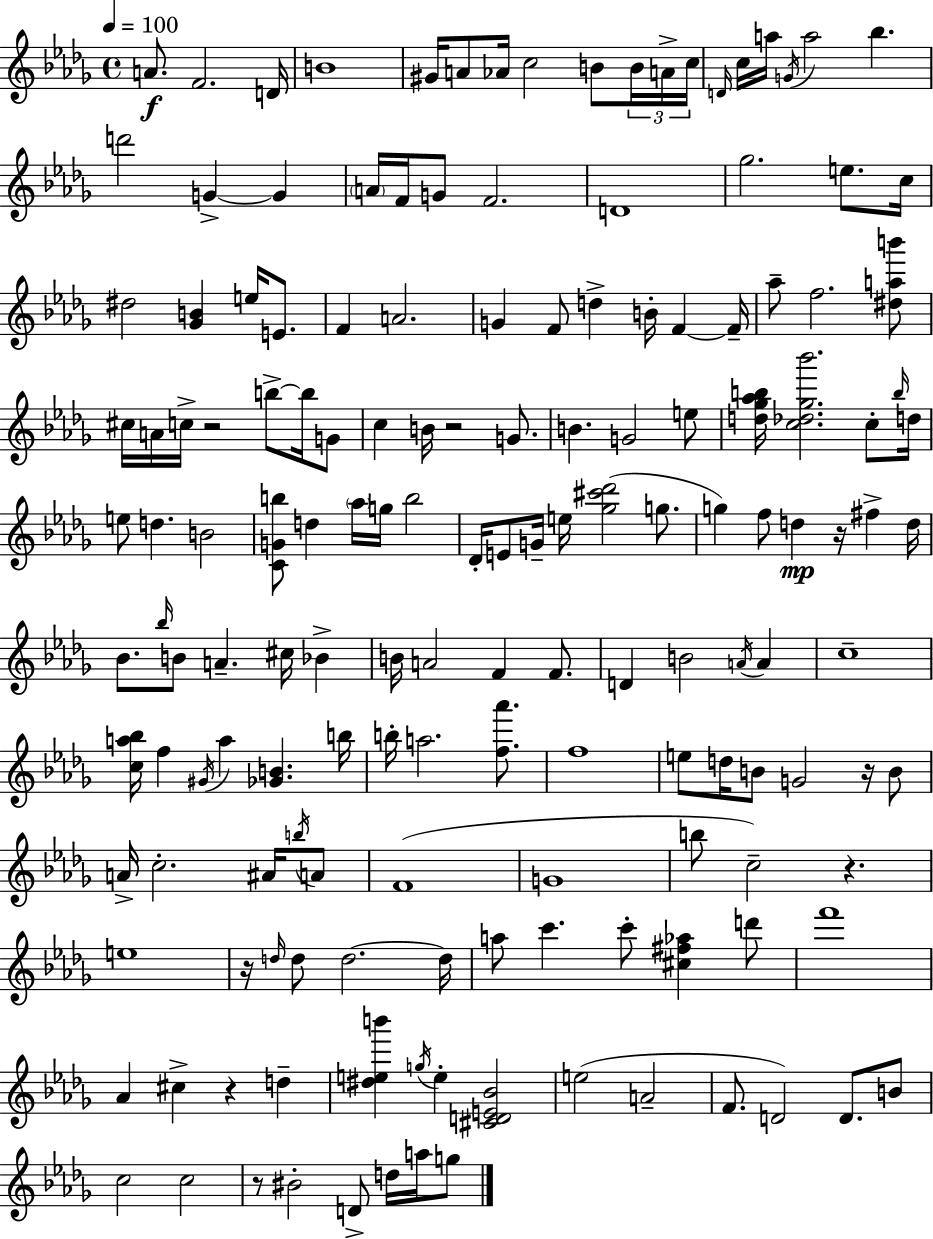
X:1
T:
M:C
L:1/8
Q:1/4=100
K:Bbm
!f!=A3/2 F6 =D/2 | =B8 | ^G/2 =A _A/2 c4 =B (3=B/2 !accent!=A/2 c/2 | {=D/2} c/2 =a/2 {/=G/2} =a4 b3 |
=d'4 !accent!=G2- =G2 | =A/2 F/2 =G F6 | =D8 | g6 =e3/2 c/2 |
^d4 [G=B]2 =e/2 =E3/2 | F2 =A6 | =G2 F !accent!=d2 .=B/2 F2- !tenuto!F/2 | !tenuto!a f6 [^d=a=b'] |
^c/2 =A/2 !accent!=c/2 z4 !accent!=b- =b/2 =G | c2 =B/2 z4 =G3/2 | =B3 =G4 =e | [=dga=b]/2 [c_dg_b']6 .c {=b/2} =d/2 |
=e =d3 =B4 | [C=G=b] =d2 a/2 =g/2 =b4 | .D/2 =E !tenuto!=G/2 =e/2 ([_g^c'd']4 =g3/2 | =g2) f !mp!=d2 z/2 !accent!^f2 =d/2 |
B3/2 {b/2} =B !tenuto!=A3 ^c/2 !accent!_B2 | =B/2 =A4 F2 F3/2 | =D2 =B4 {/=A/2} =A2 | !tenuto!c8 |
[c=ab]/2 f2 {/^G/2} =a2 [_G=B]3 =b/2 | .=b/2 =a6 [f_a']3/2 | f8 | =e =d/2 =B =G4 z/2 =B |
!accent!=A/2 .c6 ^A/2 {/=b/2} =A | (F8 | =G8 | =b !tenuto!c4) z3 |
=e8 | z/2 {=d/2} =d =d6- =d/2 | =a c'3 .c' [^c^f_a]2 =d' | f'8 |
A2 !accent!^c2 z2 !tenuto!=d2 | [^d=e=b']2 {/=g/2} .=e2 [^C=D=E_B]4 | (=e4 !tenuto!=A4 | F3/2 =D4) =D3/2 =B |
c4 c4 | z .^B4 !accent!=D =d/2 =a/2 =g |]